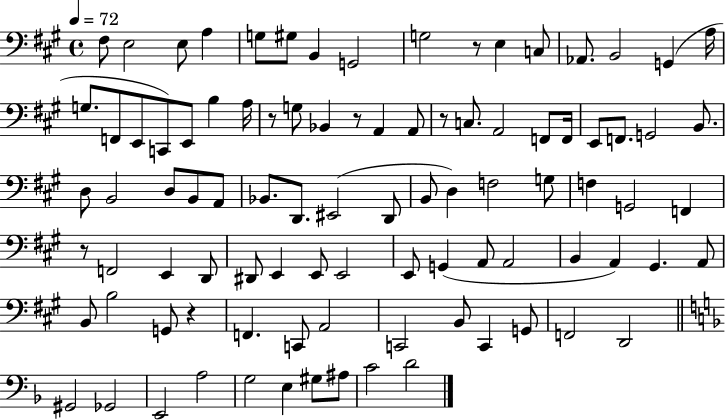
{
  \clef bass
  \time 4/4
  \defaultTimeSignature
  \key a \major
  \tempo 4 = 72
  fis8 e2 e8 a4 | g8 gis8 b,4 g,2 | g2 r8 e4 c8 | aes,8. b,2 g,4( a16 | \break g8. f,8 e,8 c,8) e,8 b4 a16 | r8 g8 bes,4 r8 a,4 a,8 | r8 c8. a,2 f,8 f,16 | e,8 f,8. g,2 b,8. | \break d8 b,2 d8 b,8 a,8 | bes,8. d,8. eis,2( d,8 | b,8 d4) f2 g8 | f4 g,2 f,4 | \break r8 f,2 e,4 d,8 | dis,8 e,4 e,8 e,2 | e,8 g,4( a,8 a,2 | b,4 a,4) gis,4. a,8 | \break b,8 b2 g,8 r4 | f,4. c,8 a,2 | c,2 b,8 c,4 g,8 | f,2 d,2 | \break \bar "||" \break \key d \minor gis,2 ges,2 | e,2 a2 | g2 e4 gis8 ais8 | c'2 d'2 | \break \bar "|."
}